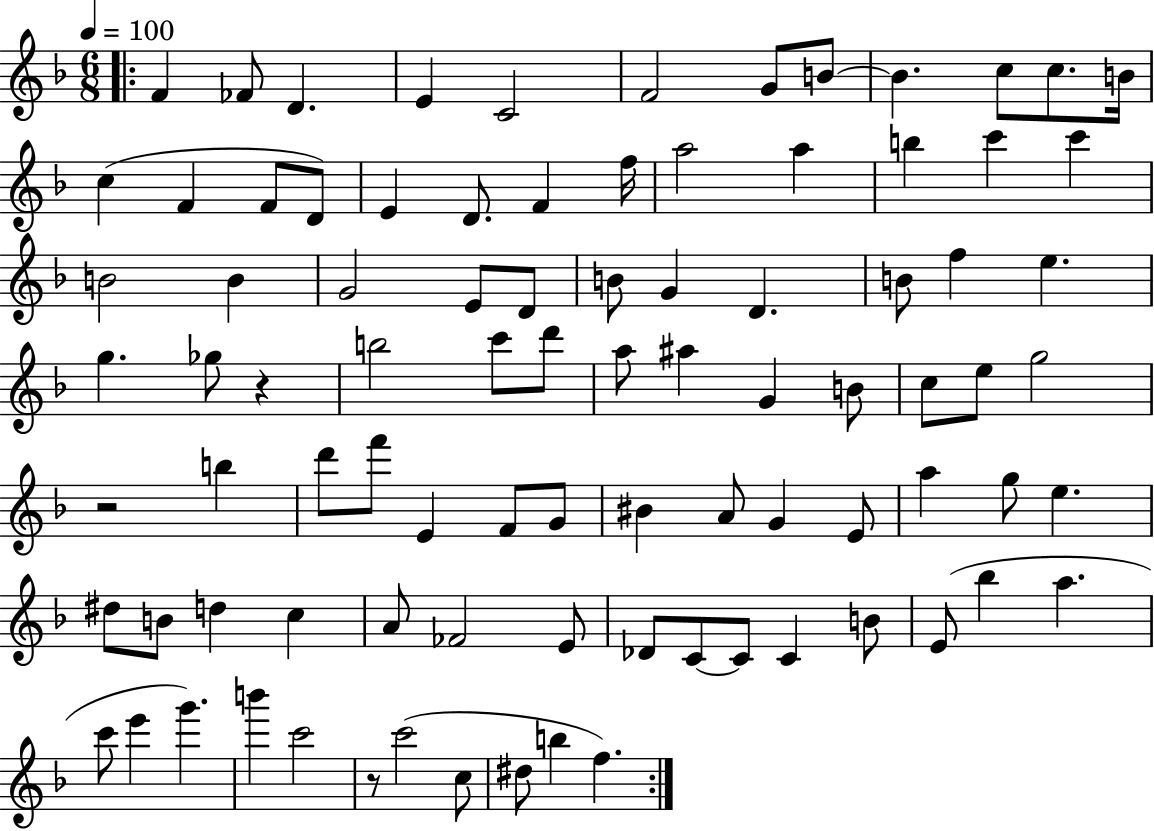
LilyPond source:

{
  \clef treble
  \numericTimeSignature
  \time 6/8
  \key f \major
  \tempo 4 = 100
  \repeat volta 2 { \bar ".|:" f'4 fes'8 d'4. | e'4 c'2 | f'2 g'8 b'8~ | b'4. c''8 c''8. b'16 | \break c''4( f'4 f'8 d'8) | e'4 d'8. f'4 f''16 | a''2 a''4 | b''4 c'''4 c'''4 | \break b'2 b'4 | g'2 e'8 d'8 | b'8 g'4 d'4. | b'8 f''4 e''4. | \break g''4. ges''8 r4 | b''2 c'''8 d'''8 | a''8 ais''4 g'4 b'8 | c''8 e''8 g''2 | \break r2 b''4 | d'''8 f'''8 e'4 f'8 g'8 | bis'4 a'8 g'4 e'8 | a''4 g''8 e''4. | \break dis''8 b'8 d''4 c''4 | a'8 fes'2 e'8 | des'8 c'8~ c'8 c'4 b'8 | e'8( bes''4 a''4. | \break c'''8 e'''4 g'''4.) | b'''4 c'''2 | r8 c'''2( c''8 | dis''8 b''4 f''4.) | \break }
}